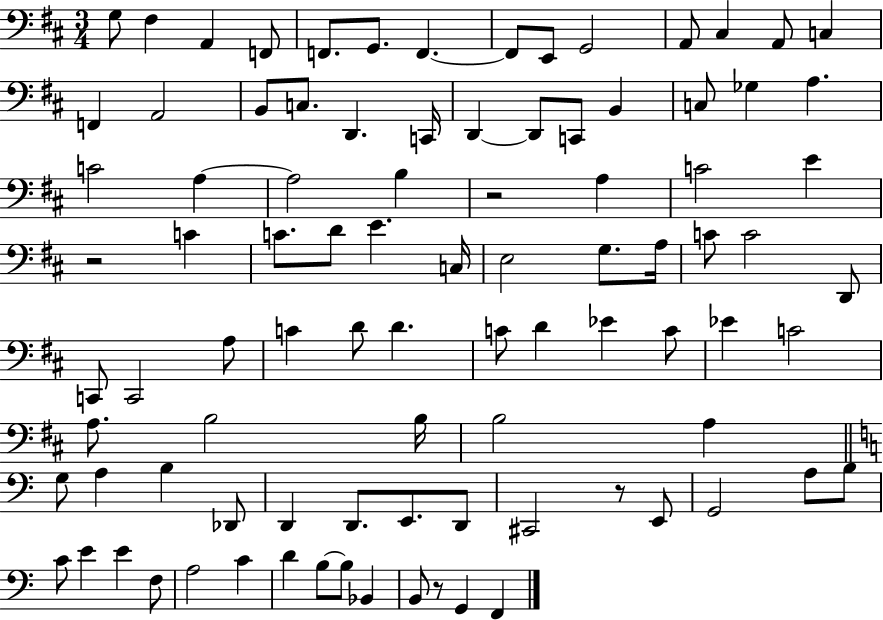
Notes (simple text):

G3/e F#3/q A2/q F2/e F2/e. G2/e. F2/q. F2/e E2/e G2/h A2/e C#3/q A2/e C3/q F2/q A2/h B2/e C3/e. D2/q. C2/s D2/q D2/e C2/e B2/q C3/e Gb3/q A3/q. C4/h A3/q A3/h B3/q R/h A3/q C4/h E4/q R/h C4/q C4/e. D4/e E4/q. C3/s E3/h G3/e. A3/s C4/e C4/h D2/e C2/e C2/h A3/e C4/q D4/e D4/q. C4/e D4/q Eb4/q C4/e Eb4/q C4/h A3/e. B3/h B3/s B3/h A3/q G3/e A3/q B3/q Db2/e D2/q D2/e. E2/e. D2/e C#2/h R/e E2/e G2/h A3/e B3/e C4/e E4/q E4/q F3/e A3/h C4/q D4/q B3/e B3/e Bb2/q B2/e R/e G2/q F2/q